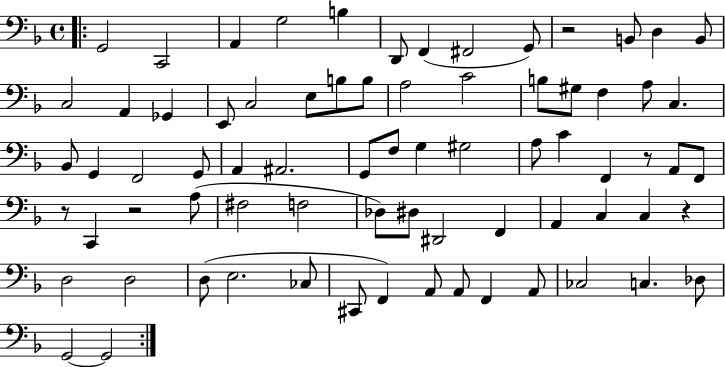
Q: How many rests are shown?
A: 5